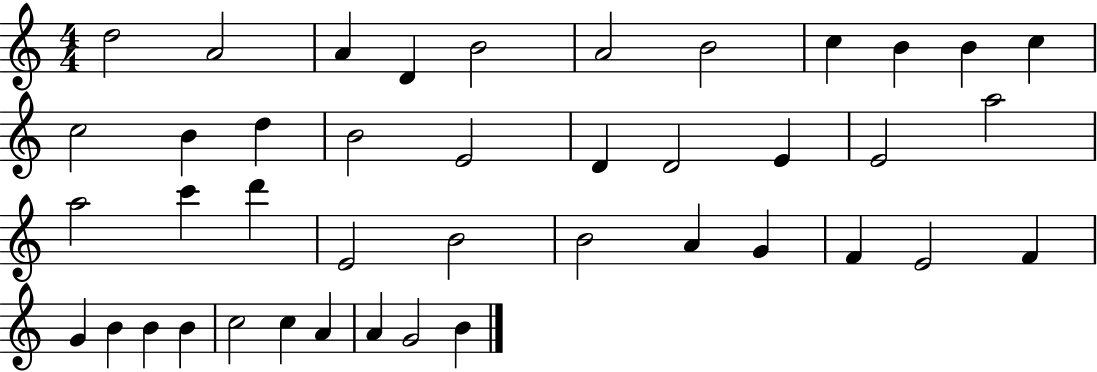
D5/h A4/h A4/q D4/q B4/h A4/h B4/h C5/q B4/q B4/q C5/q C5/h B4/q D5/q B4/h E4/h D4/q D4/h E4/q E4/h A5/h A5/h C6/q D6/q E4/h B4/h B4/h A4/q G4/q F4/q E4/h F4/q G4/q B4/q B4/q B4/q C5/h C5/q A4/q A4/q G4/h B4/q